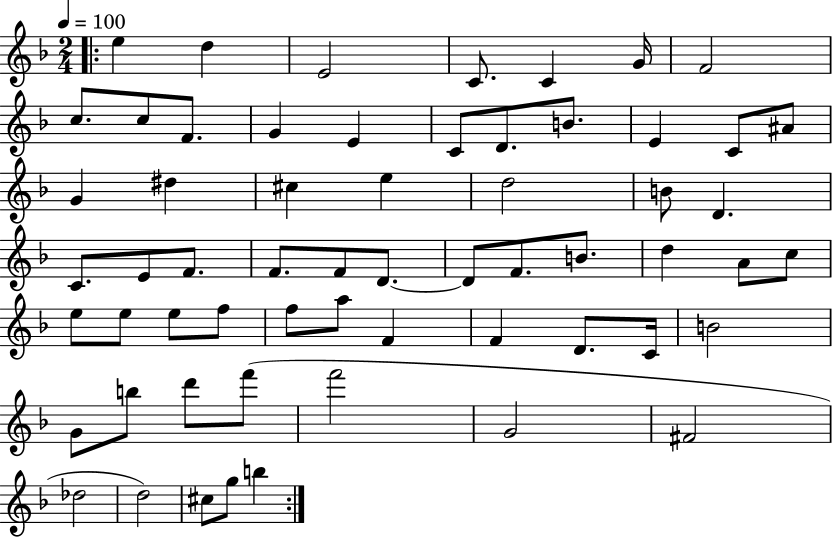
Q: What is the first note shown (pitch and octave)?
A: E5